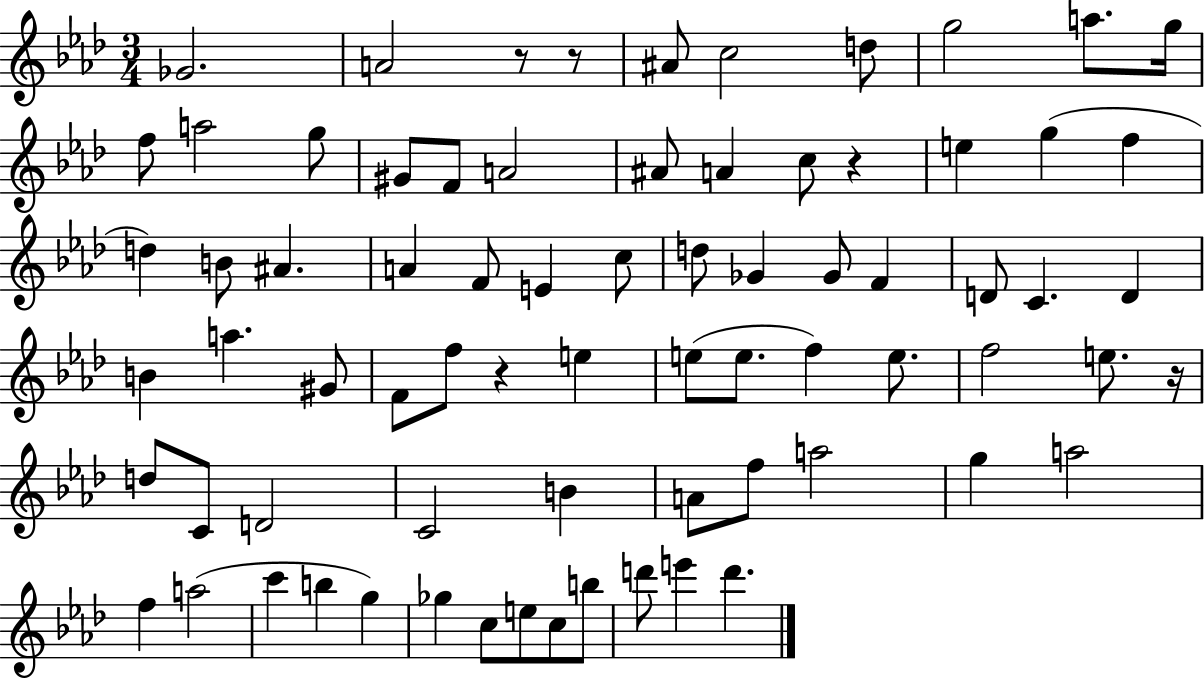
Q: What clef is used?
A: treble